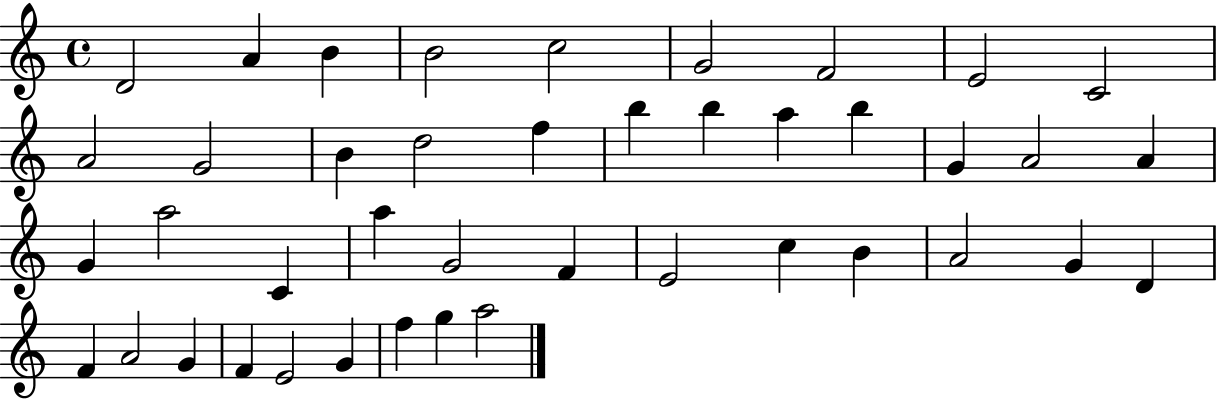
{
  \clef treble
  \time 4/4
  \defaultTimeSignature
  \key c \major
  d'2 a'4 b'4 | b'2 c''2 | g'2 f'2 | e'2 c'2 | \break a'2 g'2 | b'4 d''2 f''4 | b''4 b''4 a''4 b''4 | g'4 a'2 a'4 | \break g'4 a''2 c'4 | a''4 g'2 f'4 | e'2 c''4 b'4 | a'2 g'4 d'4 | \break f'4 a'2 g'4 | f'4 e'2 g'4 | f''4 g''4 a''2 | \bar "|."
}